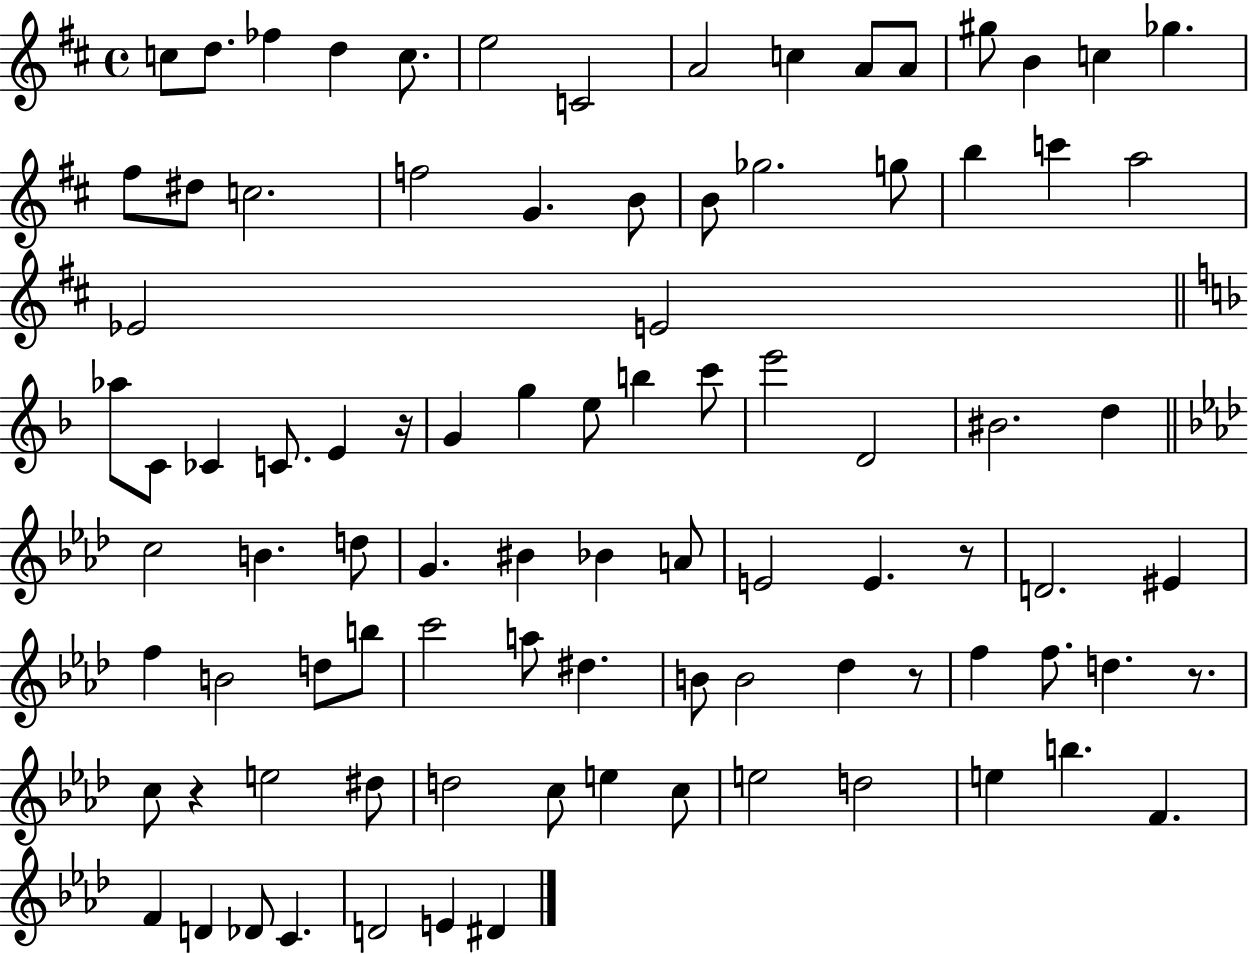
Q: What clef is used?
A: treble